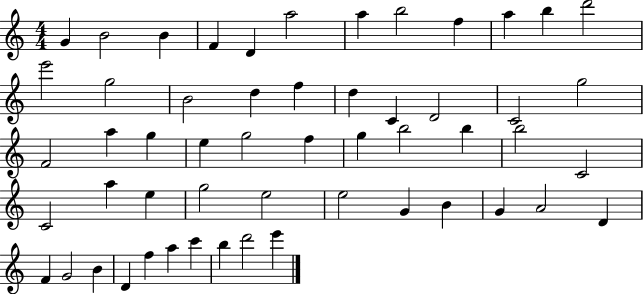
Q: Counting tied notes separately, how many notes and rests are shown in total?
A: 54